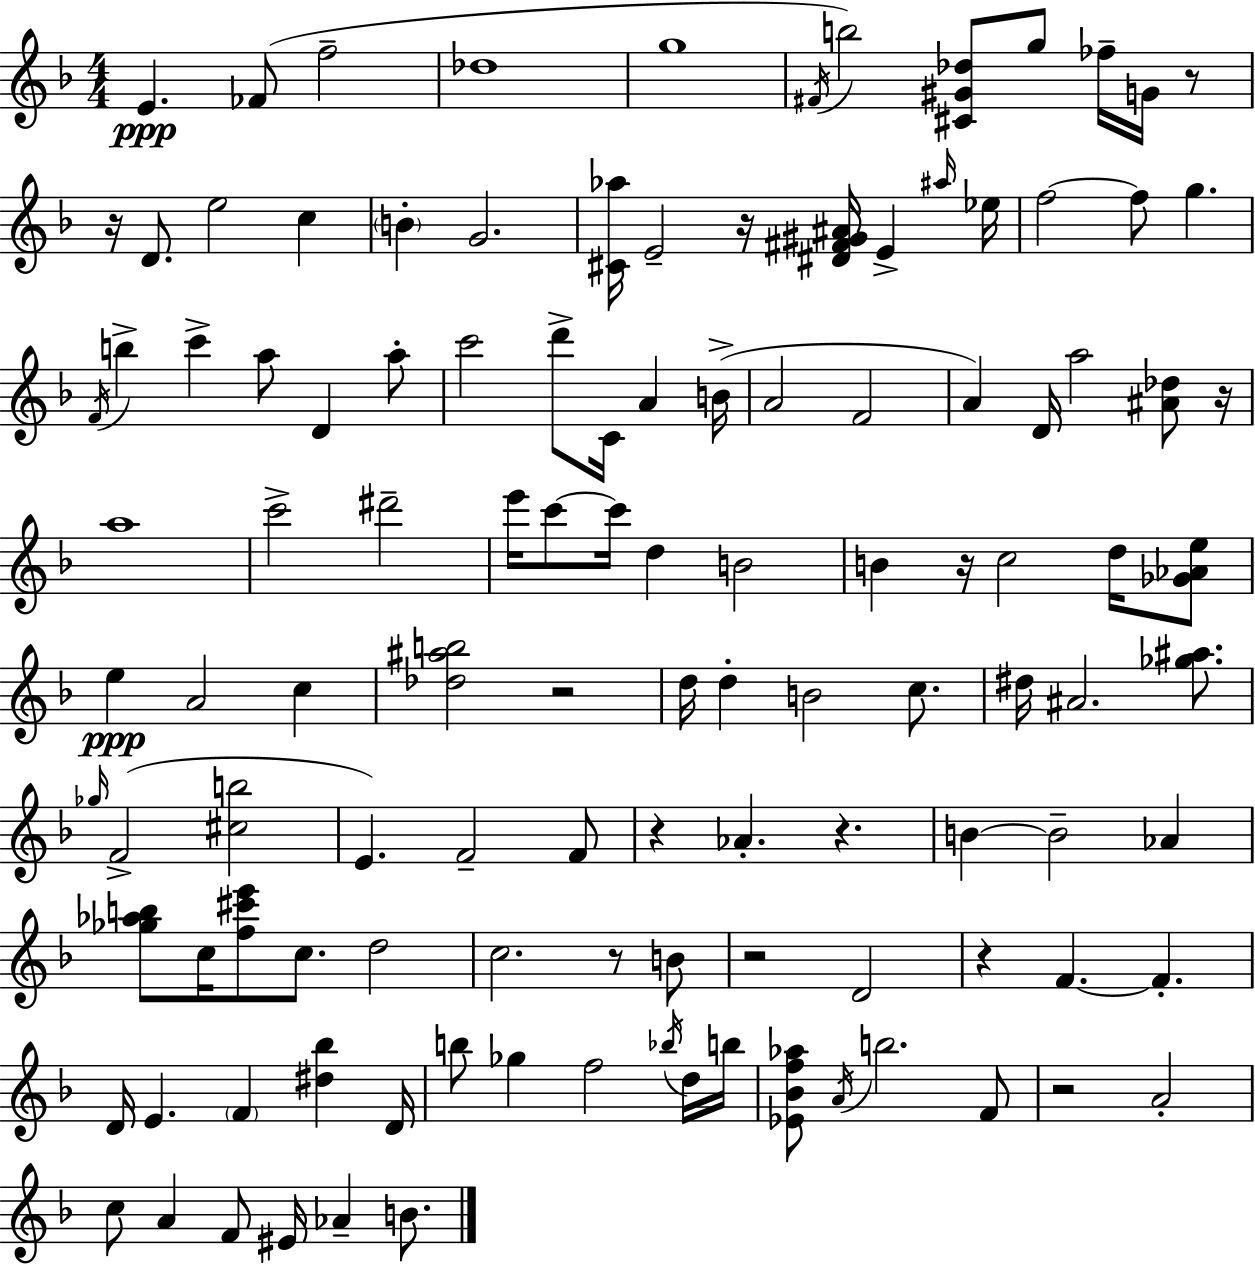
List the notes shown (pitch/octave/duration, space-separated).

E4/q. Fb4/e F5/h Db5/w G5/w {F#4/s} B5/h [C#4,G#4,Db5]/e G5/e Fb5/s G4/s R/e R/s D4/e. E5/h C5/q B4/q G4/h. [C#4,Ab5]/s E4/h R/s [D#4,F#4,G#4,A#4]/s E4/q {A#5/s} Eb5/s F5/h F5/e G5/q. {F4/s} B5/q C6/q A5/e D4/q A5/e C6/h D6/e C4/s A4/q B4/s A4/h F4/h A4/q D4/s A5/h [A#4,Db5]/e R/s A5/w C6/h D#6/h E6/s C6/e C6/s D5/q B4/h B4/q R/s C5/h D5/s [Gb4,Ab4,E5]/e E5/q A4/h C5/q [Db5,A#5,B5]/h R/h D5/s D5/q B4/h C5/e. D#5/s A#4/h. [Gb5,A#5]/e. {Gb5/s} F4/h [C#5,B5]/h E4/q. F4/h F4/e R/q Ab4/q. R/q. B4/q B4/h Ab4/q [Gb5,Ab5,B5]/e C5/s [F5,C#6,E6]/e C5/e. D5/h C5/h. R/e B4/e R/h D4/h R/q F4/q. F4/q. D4/s E4/q. F4/q [D#5,Bb5]/q D4/s B5/e Gb5/q F5/h {Bb5/s} D5/s B5/s [Eb4,Bb4,F5,Ab5]/e {A4/s} B5/h. F4/e R/h A4/h C5/e A4/q F4/e E#4/s Ab4/q B4/e.